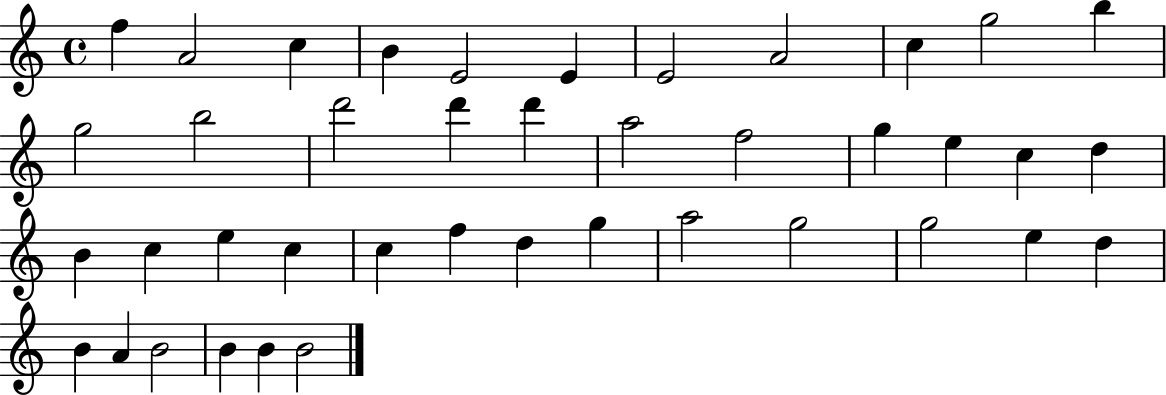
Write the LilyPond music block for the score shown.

{
  \clef treble
  \time 4/4
  \defaultTimeSignature
  \key c \major
  f''4 a'2 c''4 | b'4 e'2 e'4 | e'2 a'2 | c''4 g''2 b''4 | \break g''2 b''2 | d'''2 d'''4 d'''4 | a''2 f''2 | g''4 e''4 c''4 d''4 | \break b'4 c''4 e''4 c''4 | c''4 f''4 d''4 g''4 | a''2 g''2 | g''2 e''4 d''4 | \break b'4 a'4 b'2 | b'4 b'4 b'2 | \bar "|."
}